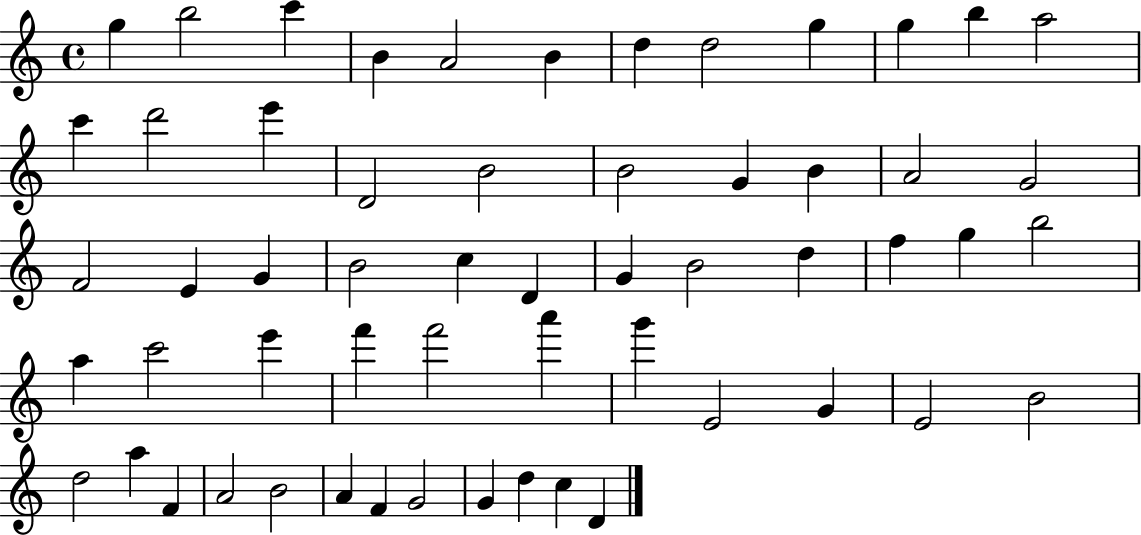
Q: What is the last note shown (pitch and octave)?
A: D4